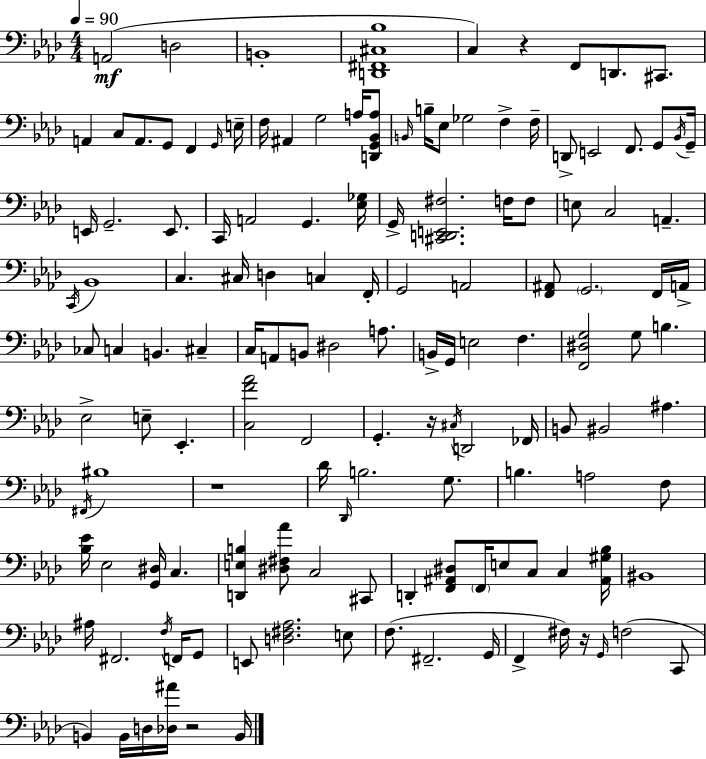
A2/h D3/h B2/w [D2,F#2,C#3,Bb3]/w C3/q R/q F2/e D2/e. C#2/e. A2/q C3/e A2/e. G2/e F2/q {G2/s} E3/s F3/s A#2/q G3/h A3/s [D2,G2,Bb2,A3]/e {B2/s} B3/s Eb3/e Gb3/h F3/q F3/s D2/e E2/h F2/e. G2/e {Bb2/s} G2/s E2/s G2/h. E2/e. C2/s A2/h G2/q. [Eb3,Gb3]/s G2/s [C#2,D2,E2,F#3]/h. F3/s F3/e E3/e C3/h A2/q. {C2/s} Bb2/w C3/q. C#3/s D3/q C3/q F2/s G2/h A2/h [F2,A#2]/e G2/h. F2/s A2/s Cb3/e C3/q B2/q. C#3/q C3/s A2/e B2/e D#3/h A3/e. B2/s G2/s E3/h F3/q. [F2,D#3,G3]/h G3/e B3/q. Eb3/h E3/e Eb2/q. [C3,F4,Ab4]/h F2/h G2/q. R/s {C#3/s} D2/h Fb2/s B2/e B#2/h A#3/q. {F#2/s} B#3/w R/w Db4/s {Db2/s} B3/h. G3/e. B3/q. A3/h F3/e [Bb3,Eb4]/s Eb3/h [G2,D#3]/s C3/q. [D2,E3,B3]/q [D#3,F#3,Ab4]/e C3/h C#2/e D2/q [F2,A#2,D#3]/e F2/s E3/e C3/e C3/q [A#2,G#3,Bb3]/s B#2/w A#3/s F#2/h. {F3/s} F2/s G2/e E2/e [D3,F#3,Ab3]/h. E3/e F3/e. F#2/h. G2/s F2/q F#3/s R/s {G2/s} F3/h C2/e B2/q B2/s D3/s [Db3,A#4]/s R/h B2/s